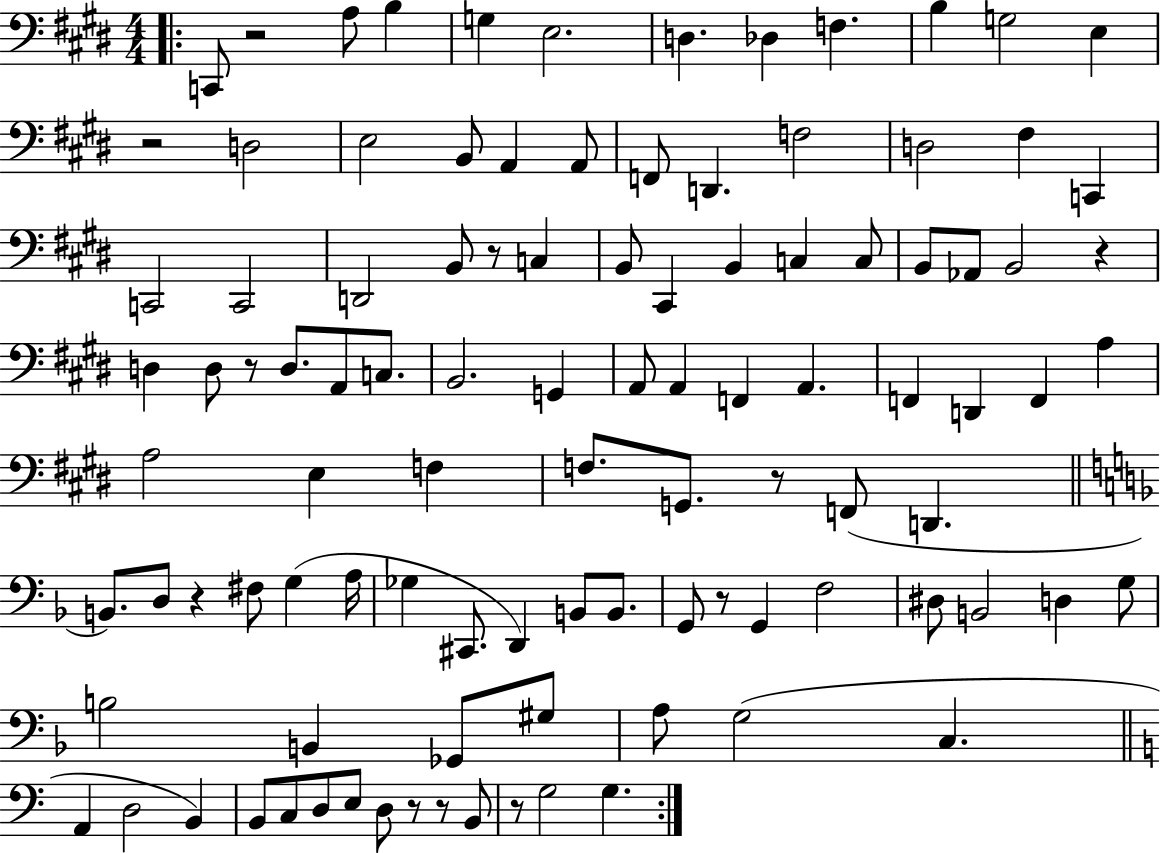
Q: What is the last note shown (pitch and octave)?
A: G3